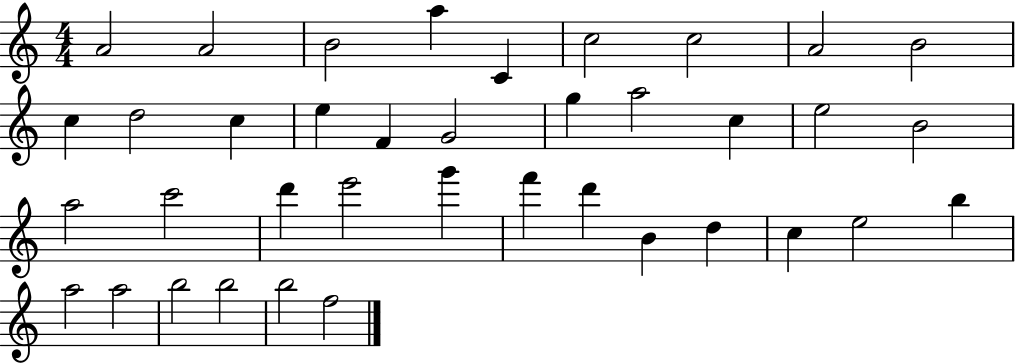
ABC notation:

X:1
T:
M:4/4
L:1/8
K:C
A4 A4 | B4 a2 C2 | c4 c4 | A4 B4 |
c2 d4 c2 | e2 F2 G4 | g2 a4 c2 | e4 B4 |
a4 c'4 | d'2 e'4 g'2 | f'2 d'2 B2 d2 | c2 e4 b2 |
a4 a4 | b4 b4 | b4 f4 |]